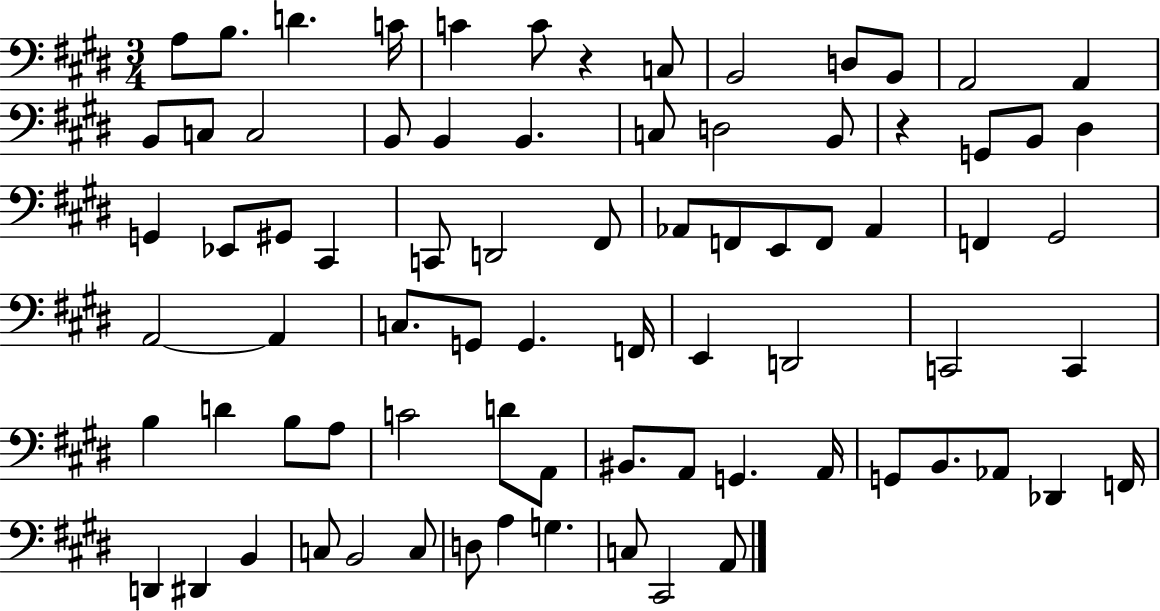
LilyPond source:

{
  \clef bass
  \numericTimeSignature
  \time 3/4
  \key e \major
  a8 b8. d'4. c'16 | c'4 c'8 r4 c8 | b,2 d8 b,8 | a,2 a,4 | \break b,8 c8 c2 | b,8 b,4 b,4. | c8 d2 b,8 | r4 g,8 b,8 dis4 | \break g,4 ees,8 gis,8 cis,4 | c,8 d,2 fis,8 | aes,8 f,8 e,8 f,8 aes,4 | f,4 gis,2 | \break a,2~ a,4 | c8. g,8 g,4. f,16 | e,4 d,2 | c,2 c,4 | \break b4 d'4 b8 a8 | c'2 d'8 a,8 | bis,8. a,8 g,4. a,16 | g,8 b,8. aes,8 des,4 f,16 | \break d,4 dis,4 b,4 | c8 b,2 c8 | d8 a4 g4. | c8 cis,2 a,8 | \break \bar "|."
}